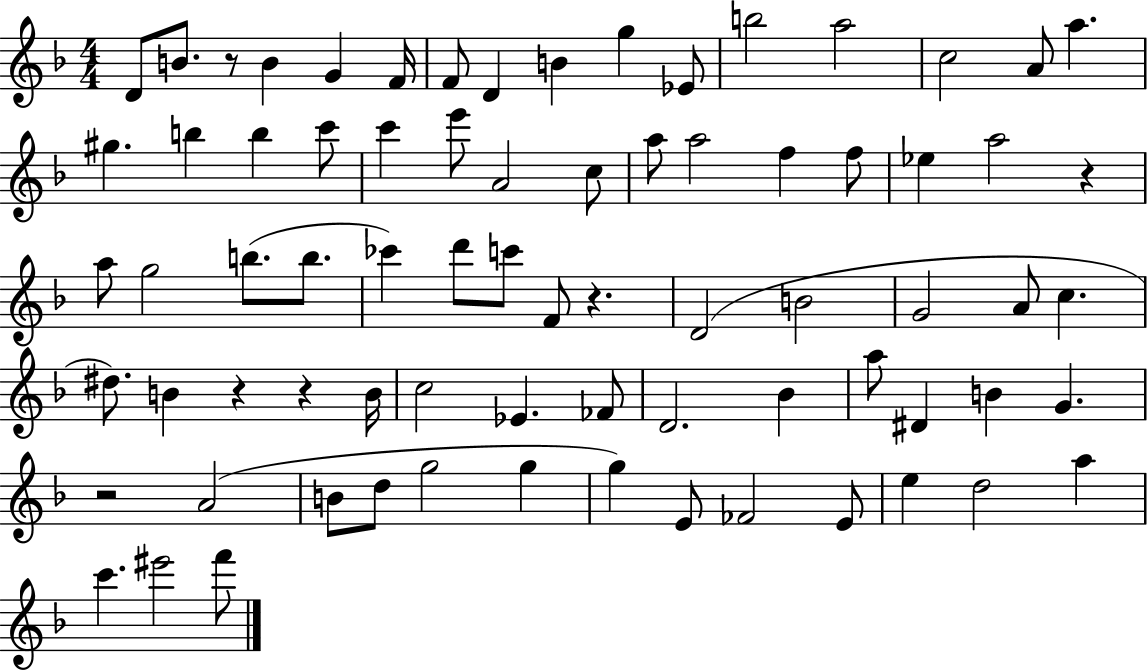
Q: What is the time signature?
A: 4/4